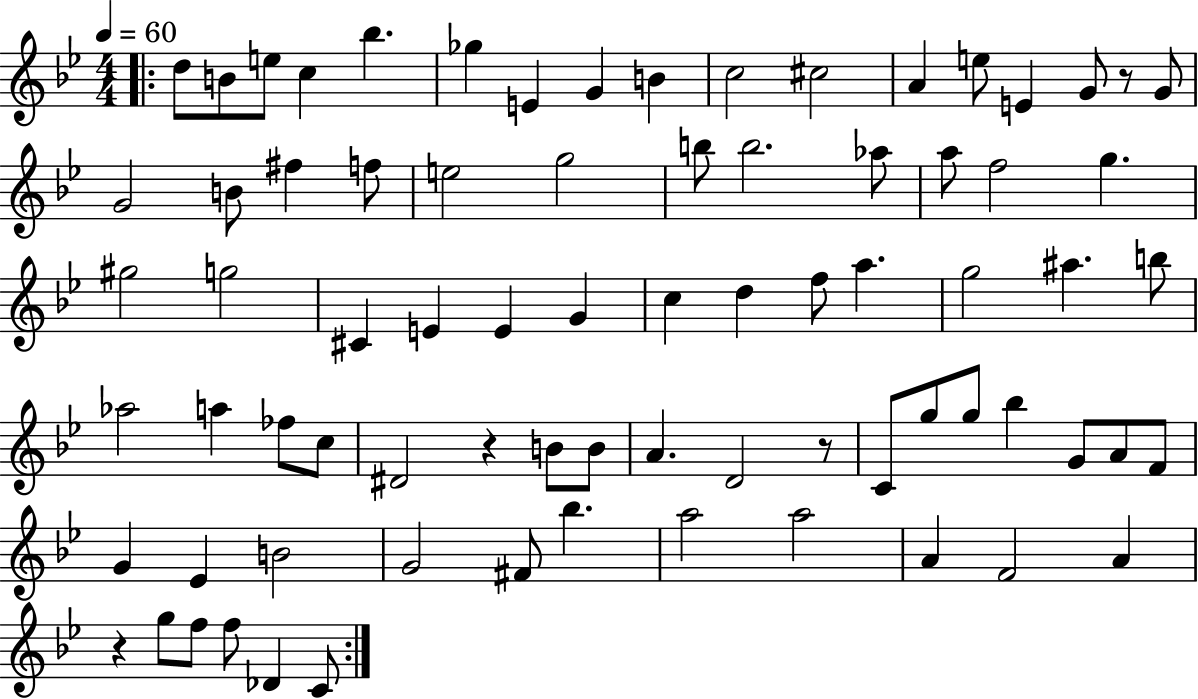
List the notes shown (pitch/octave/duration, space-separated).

D5/e B4/e E5/e C5/q Bb5/q. Gb5/q E4/q G4/q B4/q C5/h C#5/h A4/q E5/e E4/q G4/e R/e G4/e G4/h B4/e F#5/q F5/e E5/h G5/h B5/e B5/h. Ab5/e A5/e F5/h G5/q. G#5/h G5/h C#4/q E4/q E4/q G4/q C5/q D5/q F5/e A5/q. G5/h A#5/q. B5/e Ab5/h A5/q Fb5/e C5/e D#4/h R/q B4/e B4/e A4/q. D4/h R/e C4/e G5/e G5/e Bb5/q G4/e A4/e F4/e G4/q Eb4/q B4/h G4/h F#4/e Bb5/q. A5/h A5/h A4/q F4/h A4/q R/q G5/e F5/e F5/e Db4/q C4/e